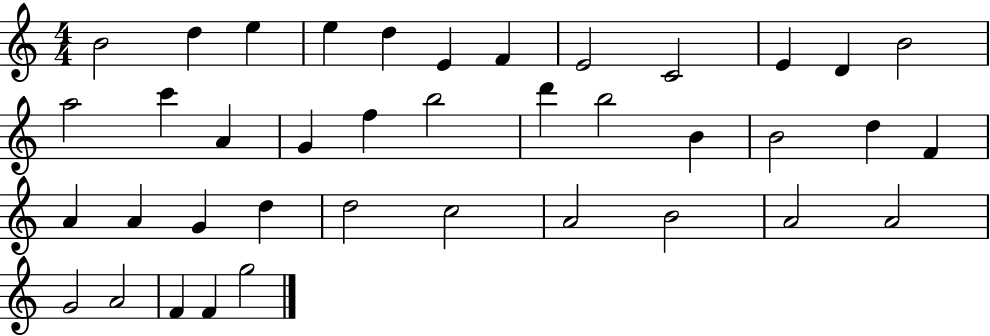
B4/h D5/q E5/q E5/q D5/q E4/q F4/q E4/h C4/h E4/q D4/q B4/h A5/h C6/q A4/q G4/q F5/q B5/h D6/q B5/h B4/q B4/h D5/q F4/q A4/q A4/q G4/q D5/q D5/h C5/h A4/h B4/h A4/h A4/h G4/h A4/h F4/q F4/q G5/h